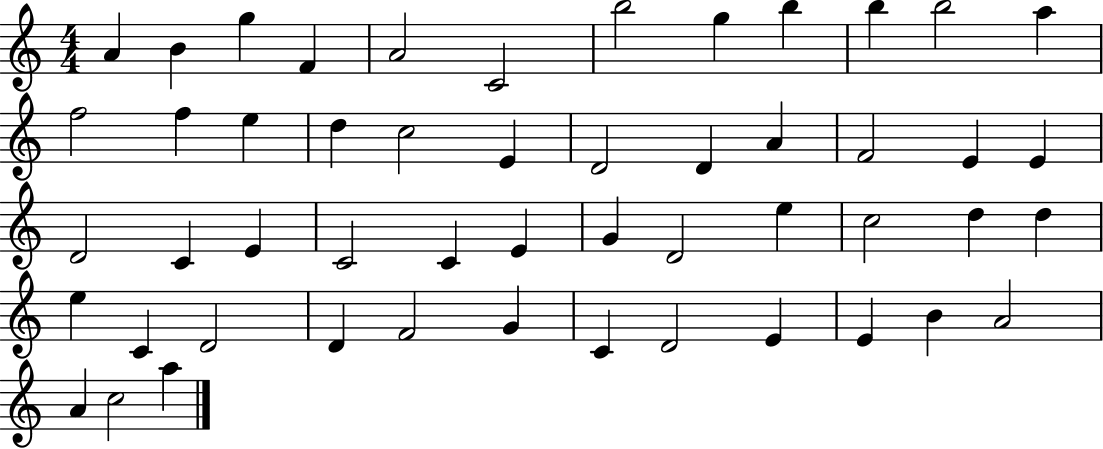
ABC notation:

X:1
T:
M:4/4
L:1/8
K:C
A2 B2 g2 F2 | A4 C4 | b4 g2 b2 | b2 b4 a2 |
f4 f2 e2 | d2 c4 E2 | D4 D2 A2 | F4 E2 E2 |
D4 C2 E2 | C4 C2 E2 | G2 D4 e2 | c4 d2 d2 |
e2 C2 D4 | D2 F4 G2 | C2 D4 E2 | E2 B2 A4 |
A2 c4 a2 |]